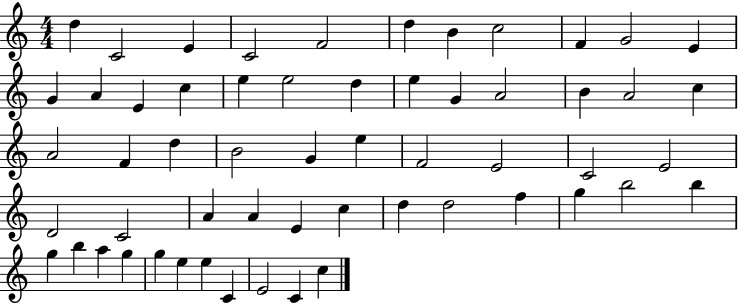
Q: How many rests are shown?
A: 0